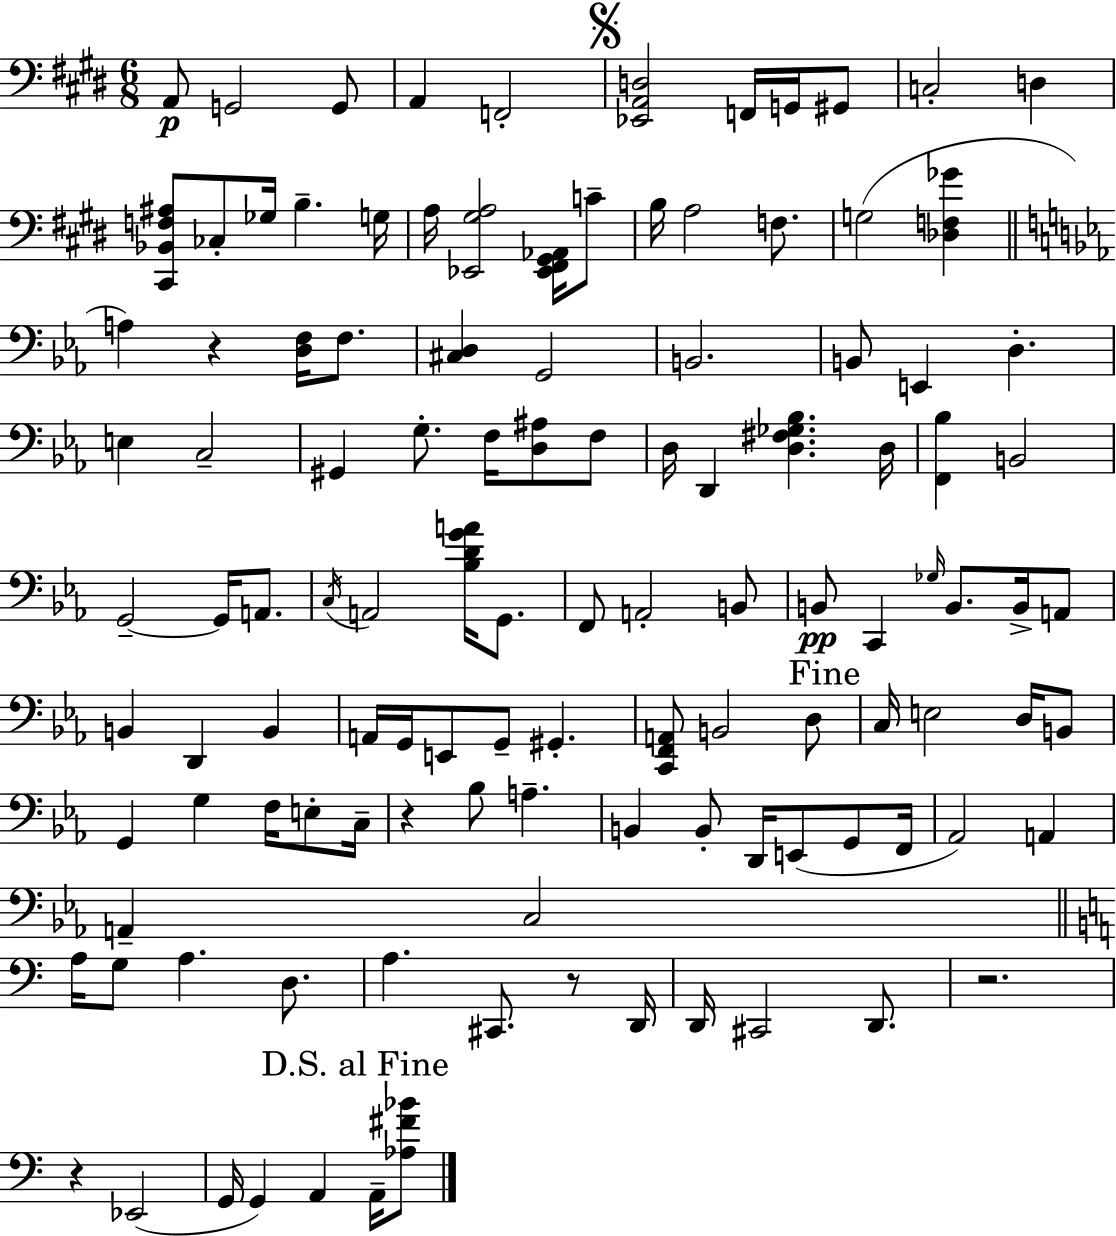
X:1
T:
M:6/8
L:1/8
K:E clef=bass
!p!A,, =G,,4 =G,, | A,,2 .=F,,4 !segno!| [_E,,A,,=D,]4 =F,,/2 =G,,/2 ^G,, | .=C,4 =D,2 |
[C,,_B,,=F,^A,] ._C, _G,/2 !tenuto!=B,3 =G,/2 | A,/2 [_E,,G,A,]4 [_E,,F,,G,,_A,,]/2 !tenuto!=C | B,/2 A,4 =F,3/2 | (=G,4 [_D,=F,_G]2 ||
K:Eb clef=bass
=A,2) z2 [D,F,]/2 F,3/2 | [^C,D,]2 G,,4 | =B,,6 | =B,, =E,,2 .D,3 |
=E,2 !tenuto!C,4 | ^G,,2 .=G,3/2 F,/2 [D,^A,] F, | D,/2 D,,2 [D,^F,_G,B,]3 D,/2 | [F,,B,]2 =B,,4 |
!tenuto!G,,4- G,,/2 =A,,3/2 | {/C,/2} =A,,4 [B,DG=A]/2 G,,3/2 | F,, .=A,,4 =B,, | !pp!=B,, C,,2 {_G,/2} =B,,3/2 !accent!=B,,/2 =A,, |
=B,,2 D,,2 =B,,2 | =A,,/2 G,,/2 =E,, !tenuto!G,, .^G,,3 | [C,,F,,=A,,] =B,,4 D, "^Fine"| C,/2 =E,4 D,/2 =B,, |
G,,2 G,2 F,/2 .=E, !tenuto!C,/2 | z2 B, !tenuto!=A,3 | =B,,2 .=B,, D,,/2 (=E,, G,, F,,/2 | A,,4) =A,,2 |
!tenuto!=A,,2 C,4 ||
K:C clef=bass
A,/2 G, A,3 D,3/2 | A,3 ^C,,3/2 z D,,/2 | D,,/2 ^C,,4 D,,3/2 | z6 |
z2 (_E,,4 | G,,/2 G,,2) A,,2 !tenuto!A,,/2 [_A,^F_B] "^D.S. al Fine"|]